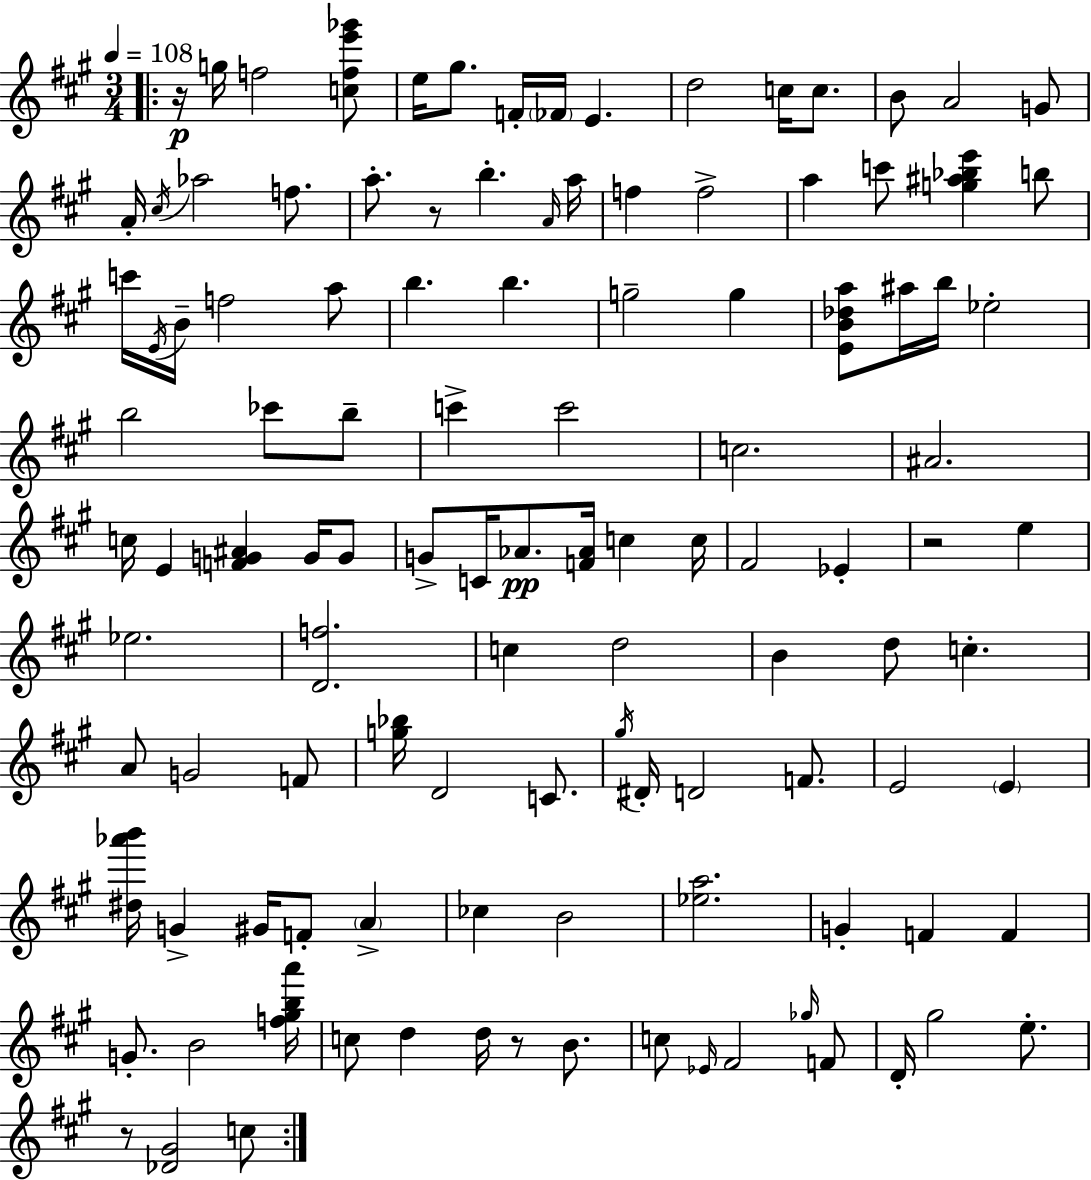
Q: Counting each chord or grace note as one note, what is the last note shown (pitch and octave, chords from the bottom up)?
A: C5